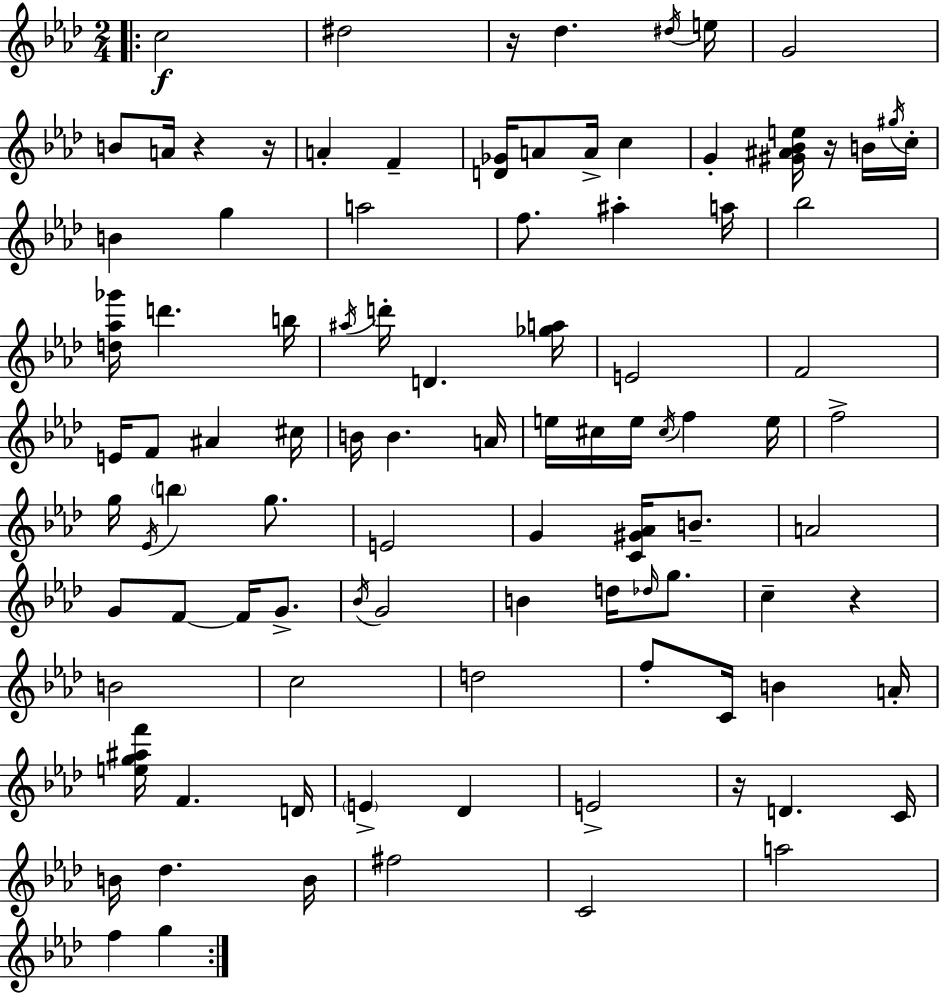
{
  \clef treble
  \numericTimeSignature
  \time 2/4
  \key f \minor
  \repeat volta 2 { \bar ".|:" c''2\f | dis''2 | r16 des''4. \acciaccatura { dis''16 } e''16 | g'2 | \break b'8 a'16 r4 r16 | a'4-. f'4-- | <d' ges'>16 a'8 a'16-> c''4 | g'4-. <gis' ais' bes' e''>16 r16 b'16 \acciaccatura { gis''16 } c''16-. | \break b'4 g''4 | a''2 | f''8. ais''4-. a''16 | bes''2 | \break <d'' aes'' ges'''>16 d'''4. b''16 | \acciaccatura { ais''16 } d'''16-. d'4. <ges'' a''>16 | e'2 | f'2 | \break e'16 f'8 ais'4 cis''16 | b'16 b'4. a'16 | e''16 cis''16 e''16 \acciaccatura { cis''16 } f''4 e''16 | f''2-> | \break g''16 \acciaccatura { ees'16 } \parenthesize b''4 g''8. | e'2 | g'4 <c' gis' aes'>16 b'8.-- | a'2 | \break g'8 f'8~ f'16 g'8.-> | \acciaccatura { bes'16 } g'2 | b'4 d''16 \grace { des''16 } g''8. | c''4-- r4 | \break b'2 | c''2 | d''2 | f''8-. c'16 b'4 a'16-. | \break <e'' g'' ais'' f'''>16 f'4. d'16 | \parenthesize e'4-> des'4 | e'2-> | r16 d'4. c'16 | \break b'16 des''4. b'16 | fis''2 | c'2 | a''2 | \break f''4 g''4 | }
}